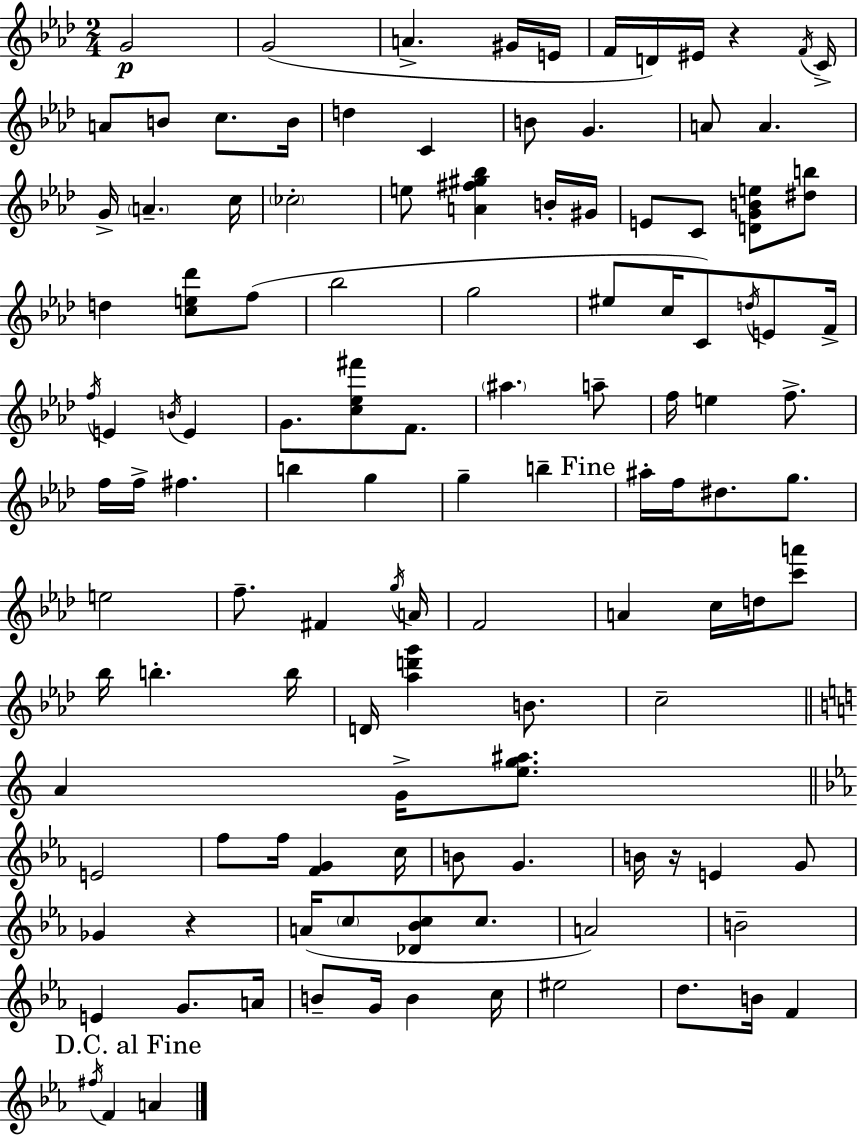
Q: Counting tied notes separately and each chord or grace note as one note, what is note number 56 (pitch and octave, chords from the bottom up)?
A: F5